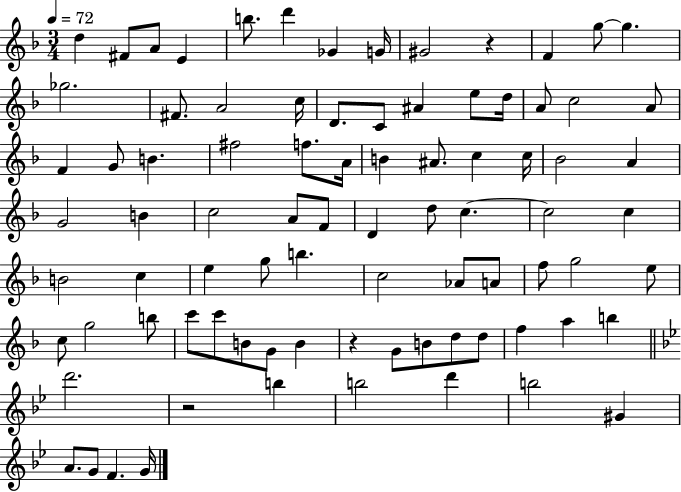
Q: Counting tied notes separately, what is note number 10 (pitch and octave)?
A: F4